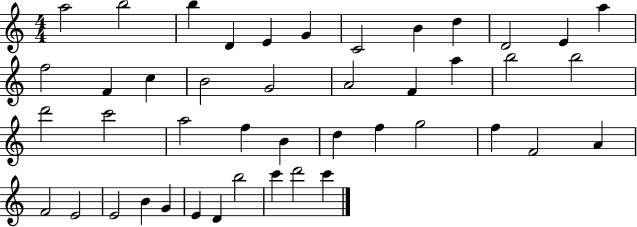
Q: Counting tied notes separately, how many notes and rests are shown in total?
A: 44